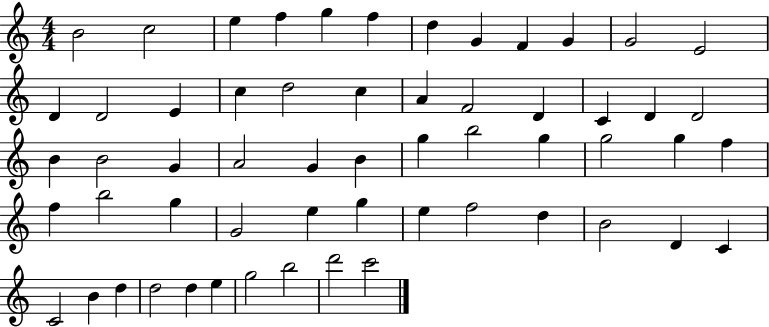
X:1
T:
M:4/4
L:1/8
K:C
B4 c4 | e2 f2 g2 f2 | d2 G2 F2 G2 | G4 E4 |
D2 D4 E2 | c2 d4 c2 | A2 F4 D2 | C2 D2 D4 |
B2 B4 G2 | A4 G2 B2 | g2 b4 g2 | g4 g2 f2 |
f2 b4 g2 | G4 e2 g2 | e2 f4 d2 | B4 D2 C2 |
C4 B2 d2 | d4 d2 e2 | g4 b4 | d'4 c'4 |]